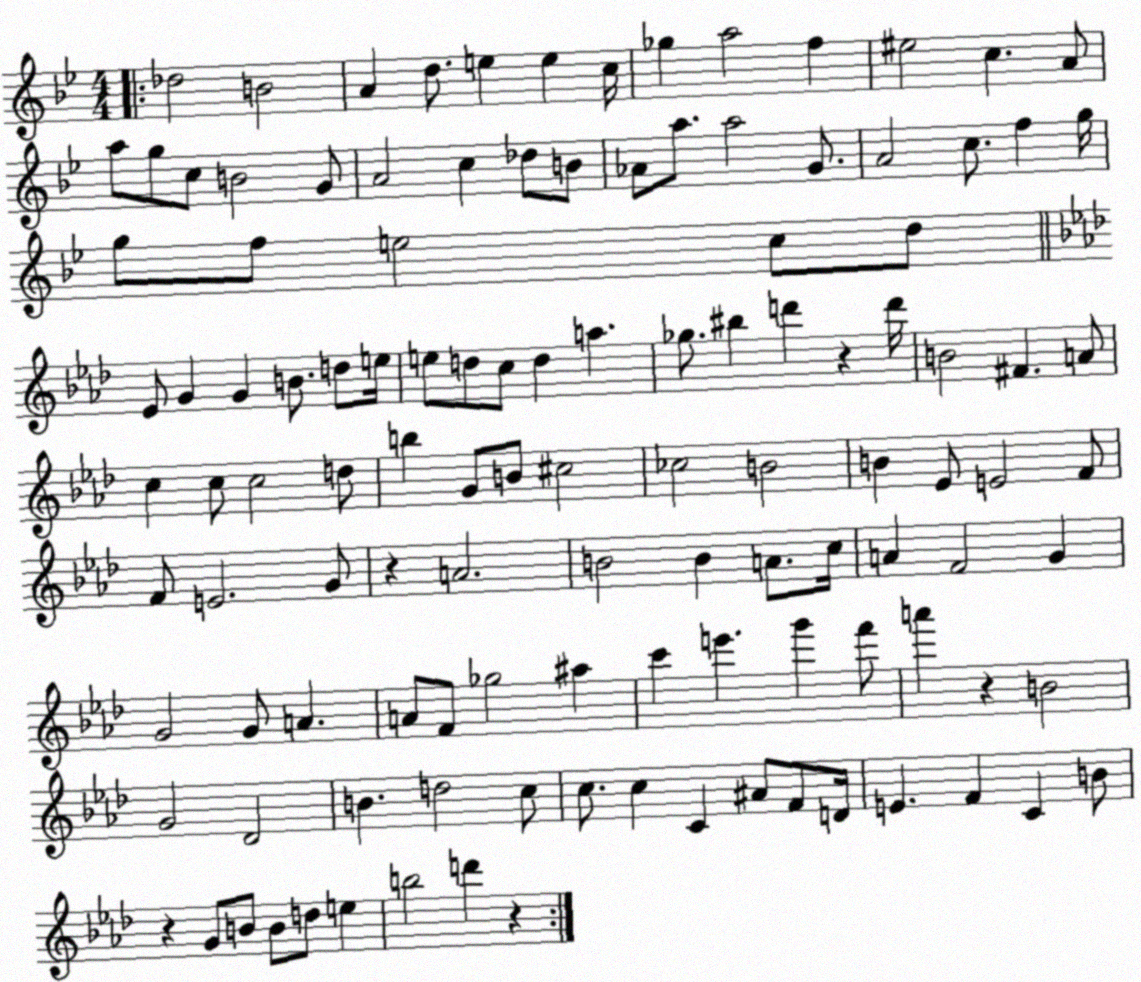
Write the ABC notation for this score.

X:1
T:
M:4/4
L:1/8
K:Bb
|: _d4 =B4 | A2 d3/2 =e2 =e2 c/2 | _g2 a4 f2 | ^e4 c3 A |
a g c =B4 G | A4 c2 _d =B | _A =a3/2 =a4 G3/2 | A4 c3/2 f2 g/2 |
g f =e4 c d ||
K:Ab
E G2 G2 =B3/2 =d =e/2 | =e =d c =d2 =a3 | _g3/2 ^b2 =d'2 z2 =d'/2 | =B4 ^F3 =A |
c2 c c4 =d | =b2 G =B ^c4 | _c4 =B4 | =B2 E =E4 F |
F =E6 G | z2 =A6 | =B4 =B2 =A3/2 c/2 | =A2 F4 G2 |
G4 G =A3 | =A F _g4 ^a2 | c'2 =e'3 g'2 f' | =a'2 z2 =B4 |
G4 D4 | =B3 =d4 c | c3/2 c2 C2 ^A F =D/2 | =E3 F2 C2 =B |
z2 G =B =B =d =e2 | =b4 =d'2 z2 :|